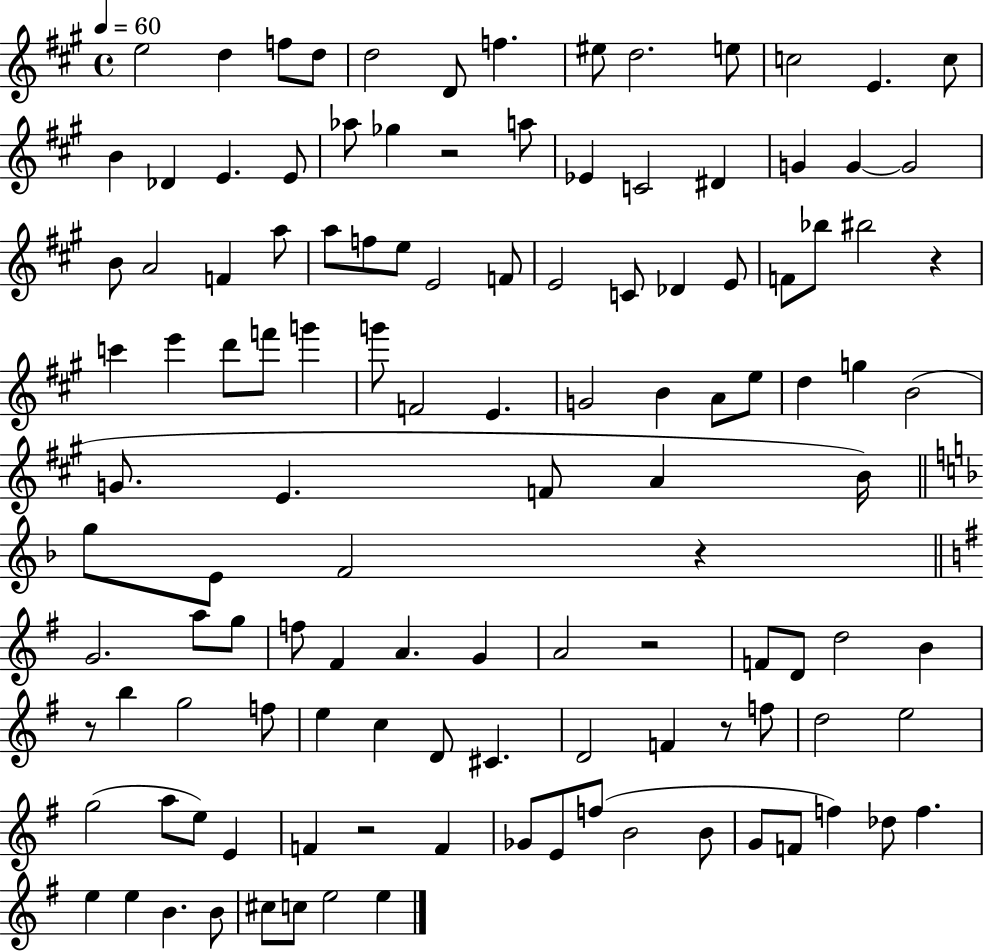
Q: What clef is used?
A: treble